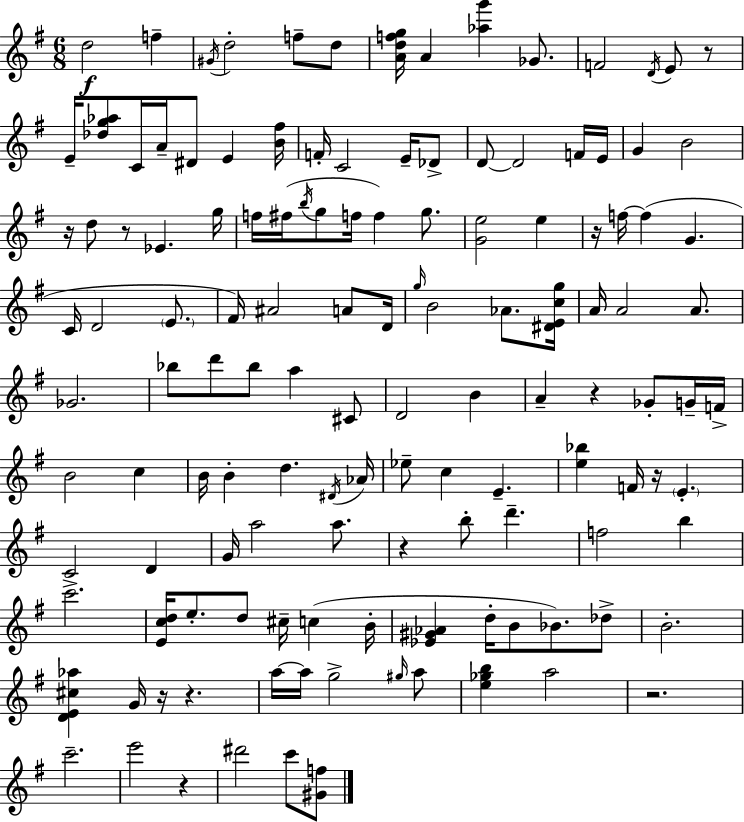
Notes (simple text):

D5/h F5/q {G#4/s} D5/h F5/e D5/e [A4,D5,F5,G5]/s A4/q [Ab5,G6]/q Gb4/e. F4/h {D4/s} E4/e R/e E4/s [Db5,G5,Ab5]/e C4/s A4/s D#4/e E4/q [B4,F#5]/s F4/s C4/h E4/s Db4/e D4/e D4/h F4/s E4/s G4/q B4/h R/s D5/e R/e Eb4/q. G5/s F5/s F#5/s {B5/s} G5/e F5/s F5/q G5/e. [G4,E5]/h E5/q R/s F5/s F5/q G4/q. C4/s D4/h E4/e. F#4/s A#4/h A4/e D4/s {G5/s} B4/h Ab4/e. [D#4,E4,C5,G5]/s A4/s A4/h A4/e. Gb4/h. Bb5/e D6/e Bb5/e A5/q C#4/e D4/h B4/q A4/q R/q Gb4/e G4/s F4/s B4/h C5/q B4/s B4/q D5/q. {D#4/s} Ab4/s Eb5/e C5/q E4/q. [E5,Bb5]/q F4/s R/s E4/q. C4/h D4/q G4/s A5/h A5/e. R/q B5/e D6/q. F5/h B5/q C6/h. [E4,C5,D5]/s E5/e. D5/e C#5/s C5/q B4/s [Eb4,G#4,Ab4]/q D5/s B4/e Bb4/e. Db5/e B4/h. [D4,E4,C#5,Ab5]/q G4/s R/s R/q. A5/s A5/s G5/h {G#5/s} A5/e [E5,Gb5,B5]/q A5/h R/h. C6/h. E6/h R/q D#6/h C6/e [G#4,F5]/e